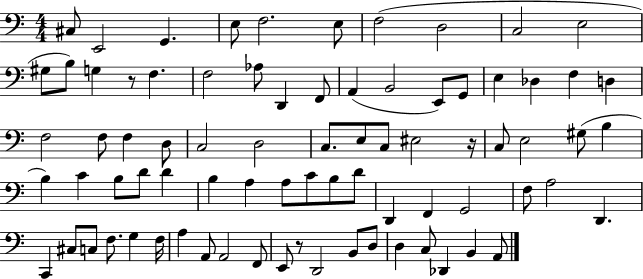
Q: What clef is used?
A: bass